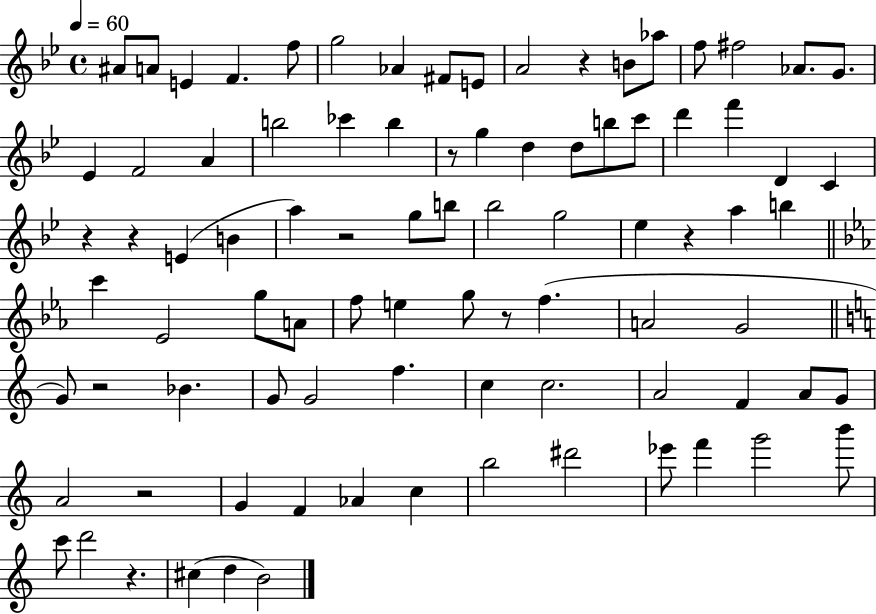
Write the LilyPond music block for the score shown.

{
  \clef treble
  \time 4/4
  \defaultTimeSignature
  \key bes \major
  \tempo 4 = 60
  ais'8 a'8 e'4 f'4. f''8 | g''2 aes'4 fis'8 e'8 | a'2 r4 b'8 aes''8 | f''8 fis''2 aes'8. g'8. | \break ees'4 f'2 a'4 | b''2 ces'''4 b''4 | r8 g''4 d''4 d''8 b''8 c'''8 | d'''4 f'''4 d'4 c'4 | \break r4 r4 e'4( b'4 | a''4) r2 g''8 b''8 | bes''2 g''2 | ees''4 r4 a''4 b''4 | \break \bar "||" \break \key c \minor c'''4 ees'2 g''8 a'8 | f''8 e''4 g''8 r8 f''4.( | a'2 g'2 | \bar "||" \break \key c \major g'8) r2 bes'4. | g'8 g'2 f''4. | c''4 c''2. | a'2 f'4 a'8 g'8 | \break a'2 r2 | g'4 f'4 aes'4 c''4 | b''2 dis'''2 | ees'''8 f'''4 g'''2 b'''8 | \break c'''8 d'''2 r4. | cis''4( d''4 b'2) | \bar "|."
}